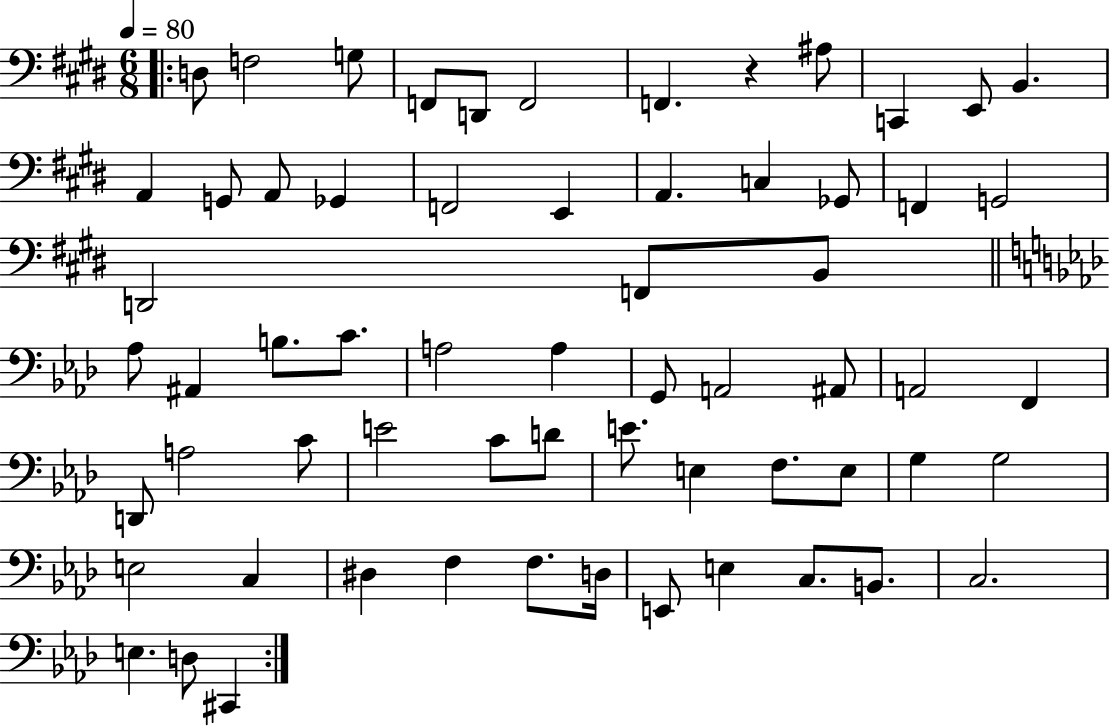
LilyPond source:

{
  \clef bass
  \numericTimeSignature
  \time 6/8
  \key e \major
  \tempo 4 = 80
  \repeat volta 2 { \bar ".|:" d8 f2 g8 | f,8 d,8 f,2 | f,4. r4 ais8 | c,4 e,8 b,4. | \break a,4 g,8 a,8 ges,4 | f,2 e,4 | a,4. c4 ges,8 | f,4 g,2 | \break d,2 f,8 b,8 | \bar "||" \break \key aes \major aes8 ais,4 b8. c'8. | a2 a4 | g,8 a,2 ais,8 | a,2 f,4 | \break d,8 a2 c'8 | e'2 c'8 d'8 | e'8. e4 f8. e8 | g4 g2 | \break e2 c4 | dis4 f4 f8. d16 | e,8 e4 c8. b,8. | c2. | \break e4. d8 cis,4 | }
}